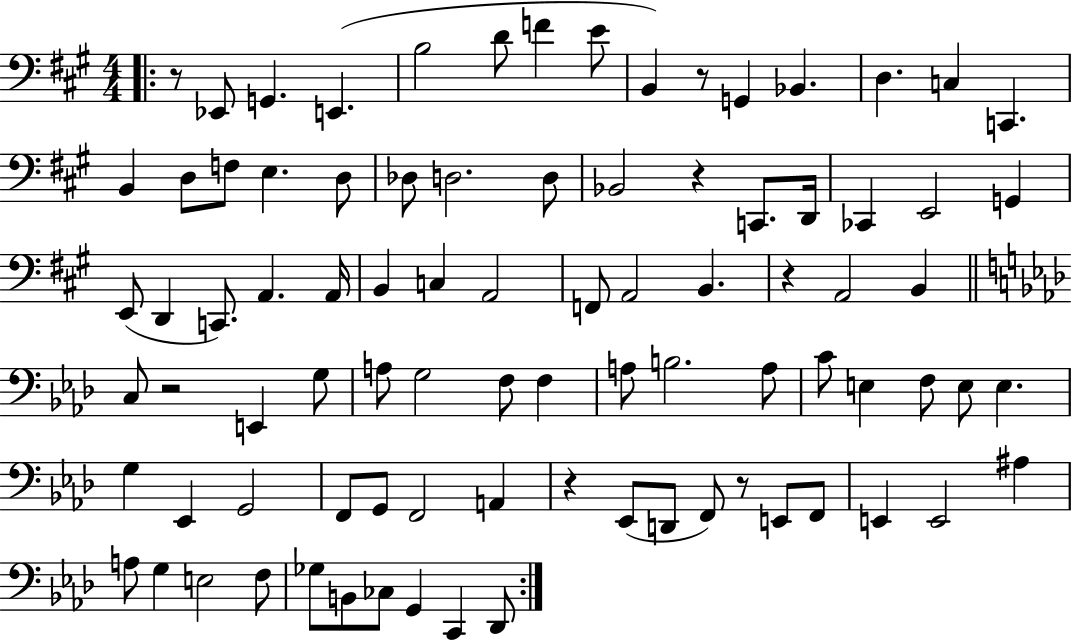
X:1
T:
M:4/4
L:1/8
K:A clef=bass
|: z _E,, =G,,3 (=E,,3 | B,4 D =F2 E | B,,2) z =G,,2 _B,,3 | D,3 =C,2 =C,,3 |
B,,2 D, =F, E,3 D, | _D, =D,6 =D, | _B,,4 z2 =C,,3/2 D,,/2 | _C,,2 E,,4 =G,,2 |
(E,, D,,2 =C,,3/2) A,,3 A,,/2 | B,,2 =C,2 A,,4 | =F,, A,,4 B,,3 | z2 A,,4 B,,2 ||
K:Fm clef=bass
C, z4 =E,,2 G, | =A, G,4 F, F,2 | =A, =B,6 =A, | C =E,2 F, =E, =E,3 |
G,2 E,,2 G,,4 | F,, G,, F,,4 =A,,2 | z2 (E,, =D,, F,,) z =E,, F,, | =E,,2 =E,,4 ^A,2 |
=A, G,2 =E,4 F, | _G, =B,, _C, =G,,2 =C,,2 D,, :|